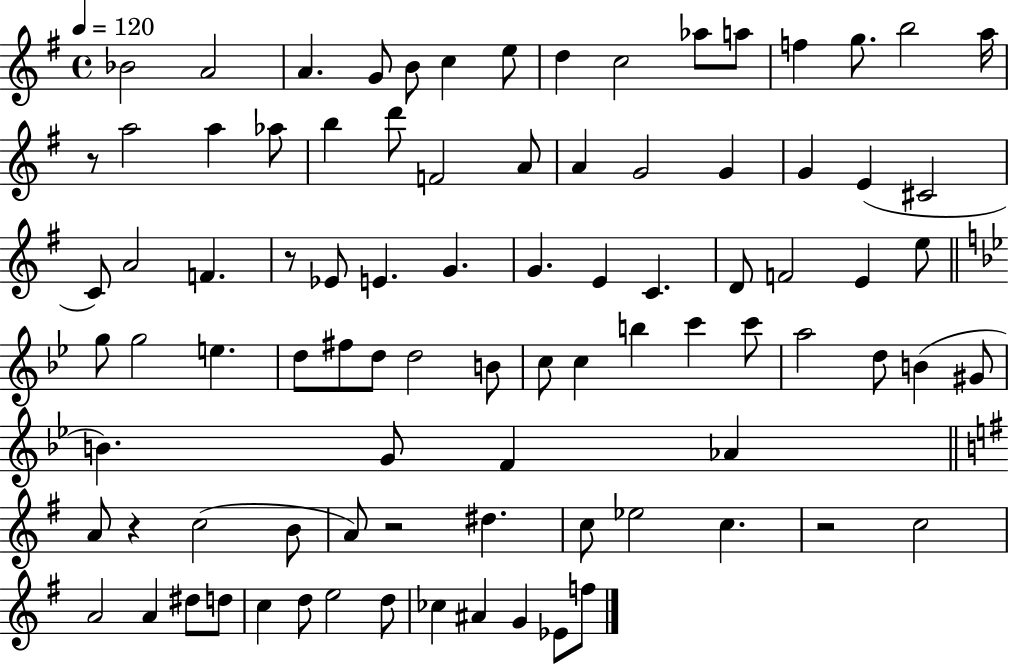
Bb4/h A4/h A4/q. G4/e B4/e C5/q E5/e D5/q C5/h Ab5/e A5/e F5/q G5/e. B5/h A5/s R/e A5/h A5/q Ab5/e B5/q D6/e F4/h A4/e A4/q G4/h G4/q G4/q E4/q C#4/h C4/e A4/h F4/q. R/e Eb4/e E4/q. G4/q. G4/q. E4/q C4/q. D4/e F4/h E4/q E5/e G5/e G5/h E5/q. D5/e F#5/e D5/e D5/h B4/e C5/e C5/q B5/q C6/q C6/e A5/h D5/e B4/q G#4/e B4/q. G4/e F4/q Ab4/q A4/e R/q C5/h B4/e A4/e R/h D#5/q. C5/e Eb5/h C5/q. R/h C5/h A4/h A4/q D#5/e D5/e C5/q D5/e E5/h D5/e Cb5/q A#4/q G4/q Eb4/e F5/e